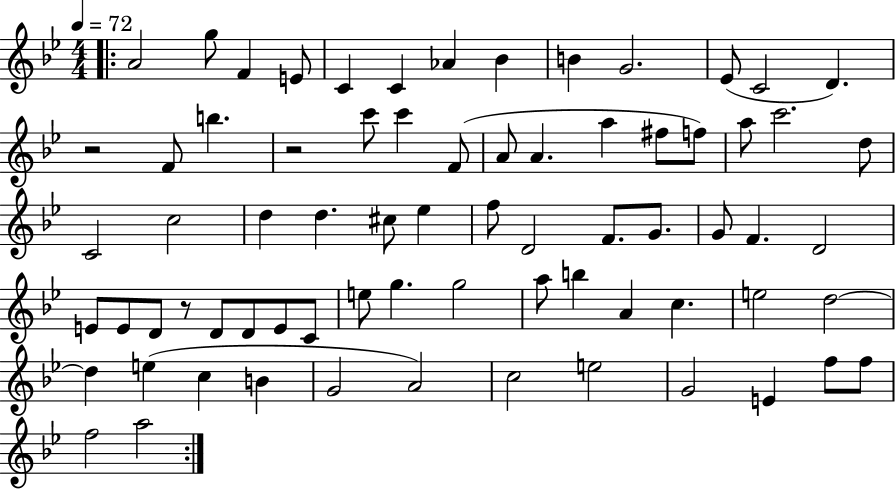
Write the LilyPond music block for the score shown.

{
  \clef treble
  \numericTimeSignature
  \time 4/4
  \key bes \major
  \tempo 4 = 72
  \repeat volta 2 { \bar ".|:" a'2 g''8 f'4 e'8 | c'4 c'4 aes'4 bes'4 | b'4 g'2. | ees'8( c'2 d'4.) | \break r2 f'8 b''4. | r2 c'''8 c'''4 f'8( | a'8 a'4. a''4 fis''8 f''8) | a''8 c'''2. d''8 | \break c'2 c''2 | d''4 d''4. cis''8 ees''4 | f''8 d'2 f'8. g'8. | g'8 f'4. d'2 | \break e'8 e'8 d'8 r8 d'8 d'8 e'8 c'8 | e''8 g''4. g''2 | a''8 b''4 a'4 c''4. | e''2 d''2~ | \break d''4 e''4( c''4 b'4 | g'2 a'2) | c''2 e''2 | g'2 e'4 f''8 f''8 | \break f''2 a''2 | }
}